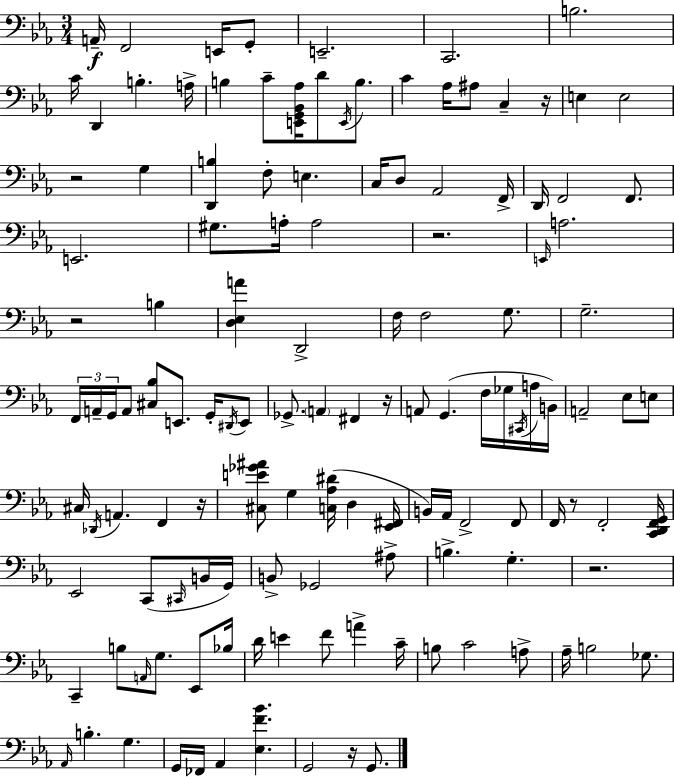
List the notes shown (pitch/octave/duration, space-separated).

A2/s F2/h E2/s G2/e E2/h. C2/h. B3/h. C4/s D2/q B3/q. A3/s B3/q C4/e [E2,G2,Bb2,Ab3]/s D4/e {E2/s} B3/e. C4/q Ab3/s A#3/e C3/q R/s E3/q E3/h R/h G3/q [D2,B3]/q F3/e E3/q. C3/s D3/e Ab2/h F2/s D2/s F2/h F2/e. E2/h. G#3/e. A3/s A3/h R/h. {E2/s} A3/h. R/h B3/q [D3,Eb3,A4]/q D2/h F3/s F3/h G3/e. G3/h. 3(F2/s A2/s G2/s) A2/e [C#3,Bb3]/e E2/e. G2/s {D#2/s} E2/e Gb2/e. A2/q F#2/q R/s A2/e G2/q. F3/s Gb3/s {C#2/s} A3/s B2/s A2/h Eb3/e E3/e C#3/s {Db2/s} A2/q. F2/q R/s [C#3,E4,Gb4,A#4]/e G3/q [C3,Ab3,D#4]/s D3/q [Eb2,F#2]/s B2/s Ab2/s F2/h F2/e F2/s R/e F2/h [C2,D2,F2,G2]/s Eb2/h C2/e {C#2/s} B2/s G2/s B2/e Gb2/h A#3/e B3/q. G3/q. R/h. C2/q B3/e {A2/s} G3/e. Eb2/e Bb3/s D4/s E4/q F4/e A4/q C4/s B3/e C4/h A3/e Ab3/s B3/h Gb3/e. {Ab2/s} B3/q. G3/q. G2/s Fb2/s Ab2/q [Eb3,F4,Bb4]/q. G2/h R/s G2/e.